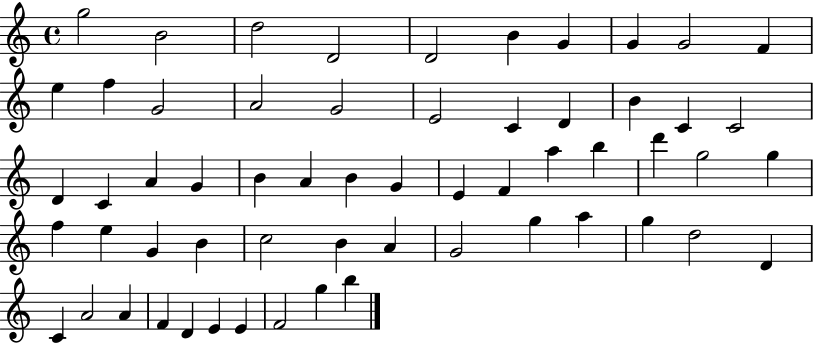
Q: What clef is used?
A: treble